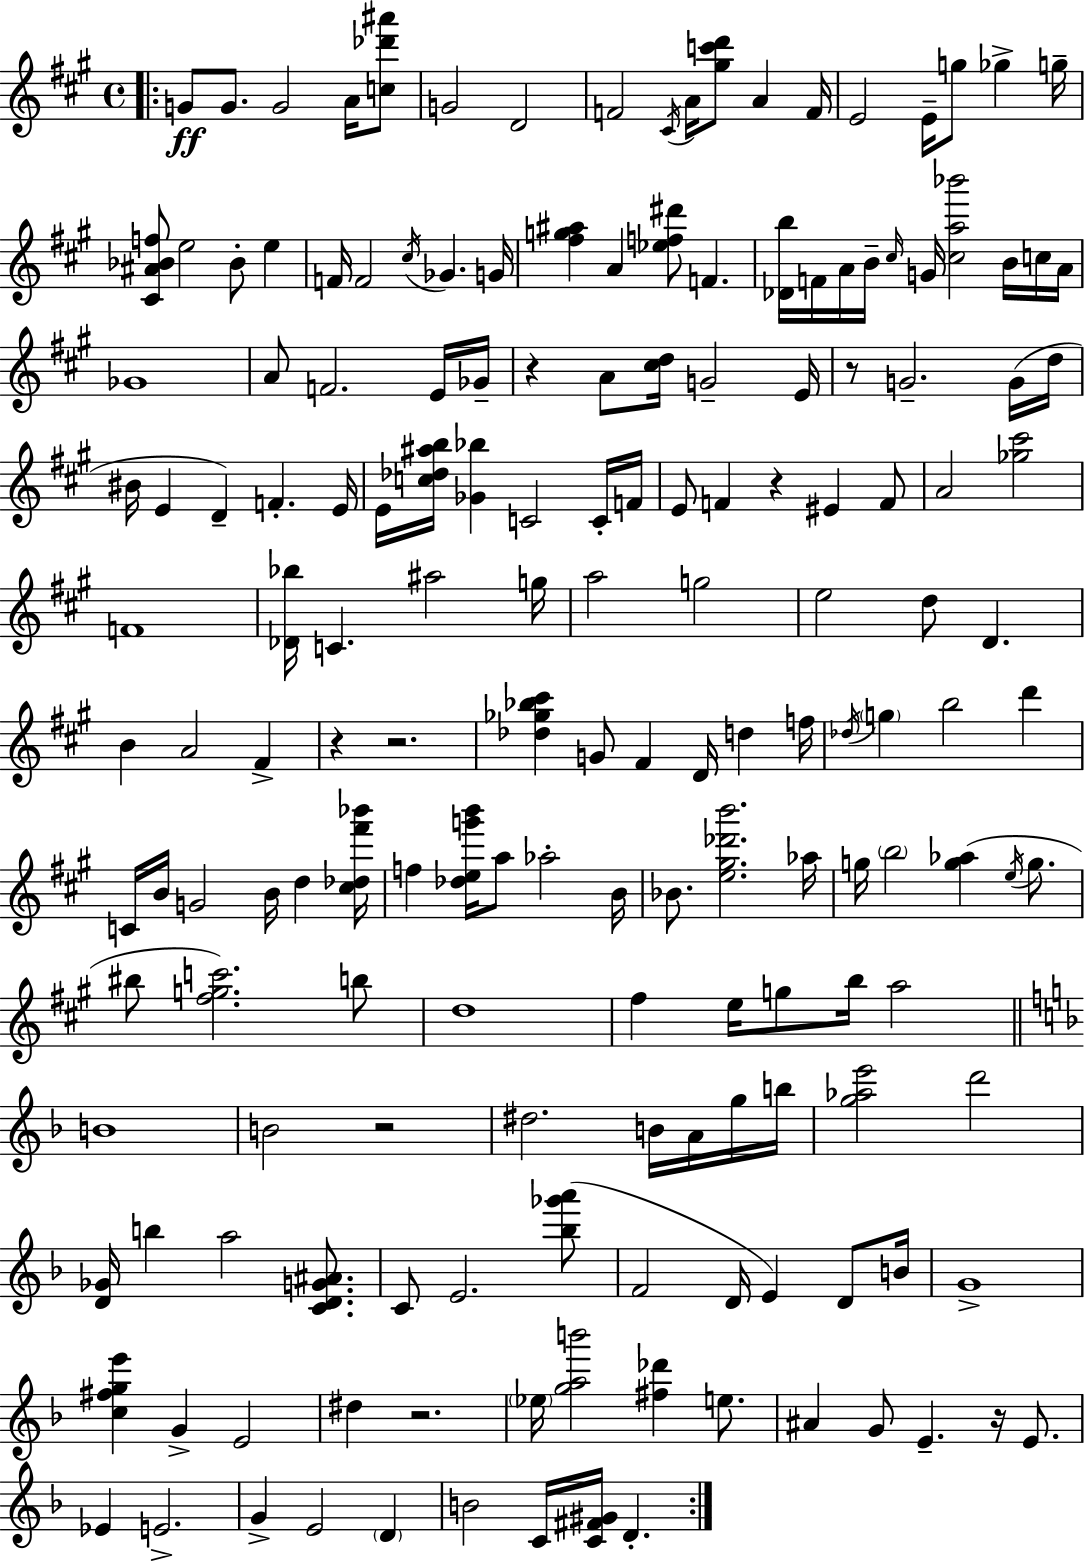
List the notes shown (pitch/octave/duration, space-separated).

G4/e G4/e. G4/h A4/s [C5,Db6,A#6]/e G4/h D4/h F4/h {C#4/s} A4/s [G#5,C6,D6]/e A4/q F4/s E4/h E4/s G5/e Gb5/q G5/s [C#4,A#4,Bb4,F5]/e E5/h Bb4/e E5/q F4/s F4/h {C#5/s} Gb4/q. G4/s [F#5,G5,A#5]/q A4/q [Eb5,F5,D#6]/e F4/q. [Db4,B5]/s F4/s A4/s B4/s {C#5/s} G4/s [C#5,A5,Bb6]/h B4/s C5/s A4/s Gb4/w A4/e F4/h. E4/s Gb4/s R/q A4/e [C#5,D5]/s G4/h E4/s R/e G4/h. G4/s D5/s B#4/s E4/q D4/q F4/q. E4/s E4/s [C5,Db5,A#5,B5]/s [Gb4,Bb5]/q C4/h C4/s F4/s E4/e F4/q R/q E#4/q F4/e A4/h [Gb5,C#6]/h F4/w [Db4,Bb5]/s C4/q. A#5/h G5/s A5/h G5/h E5/h D5/e D4/q. B4/q A4/h F#4/q R/q R/h. [Db5,Gb5,Bb5,C#6]/q G4/e F#4/q D4/s D5/q F5/s {Db5/s} G5/q B5/h D6/q C4/s B4/s G4/h B4/s D5/q [C#5,Db5,F#6,Bb6]/s F5/q [Db5,E5,G6,B6]/s A5/e Ab5/h B4/s Bb4/e. [E5,G#5,Db6,B6]/h. Ab5/s G5/s B5/h [G5,Ab5]/q {E5/s} G5/e. B#5/e [F#5,G5,C6]/h. B5/e D5/w F#5/q E5/s G5/e B5/s A5/h B4/w B4/h R/h D#5/h. B4/s A4/s G5/s B5/s [G5,Ab5,E6]/h D6/h [D4,Gb4]/s B5/q A5/h [C4,D4,G4,A#4]/e. C4/e E4/h. [Bb5,Gb6,A6]/e F4/h D4/s E4/q D4/e B4/s G4/w [C5,F#5,G5,E6]/q G4/q E4/h D#5/q R/h. Eb5/s [G5,A5,B6]/h [F#5,Db6]/q E5/e. A#4/q G4/e E4/q. R/s E4/e. Eb4/q E4/h. G4/q E4/h D4/q B4/h C4/s [C4,F#4,G#4]/s D4/q.